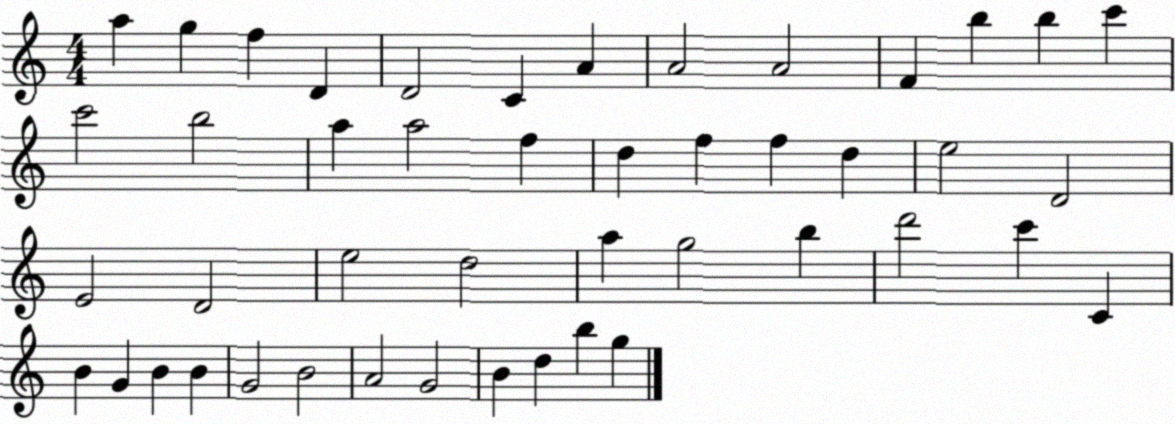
X:1
T:
M:4/4
L:1/8
K:C
a2 g2 f2 D2 | D4 C2 A2 | A4 A4 | F2 b2 b2 c'2 |
c'4 b4 | a2 a4 f2 | d2 f2 f2 d2 | e4 D4 |
E4 D4 | e4 d4 | a2 g4 b2 | d'4 c'2 C2 |
B2 G2 B2 B2 | G4 B4 | A4 G4 | B2 d2 b2 g2 |]